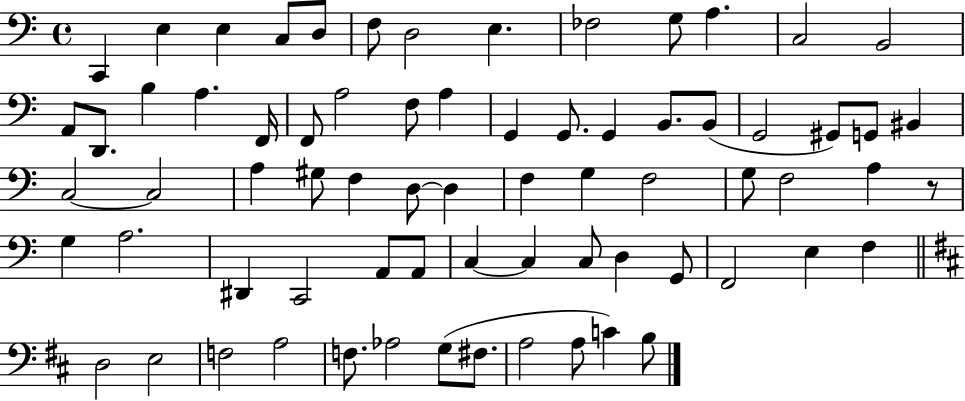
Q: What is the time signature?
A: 4/4